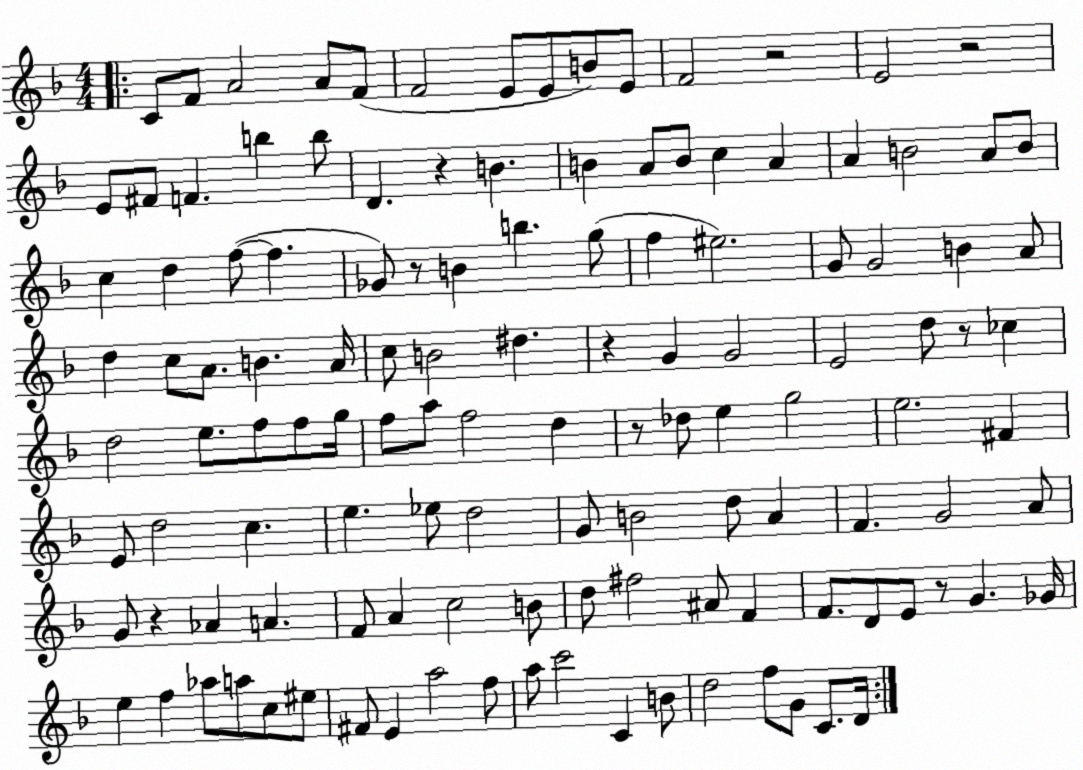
X:1
T:
M:4/4
L:1/8
K:F
|: C F A4 A (F | F4 E E =B) E | F4 z4 | E4 z4 |
E ^F =F3 =b2 =b | D3 z2 =B3 | =B2 A =B c2 A2 | A2 =B4 A =B |
c2 d2 (f- f3 | _G) z =B2 =b3 (=g | f2 ^e6) | G G4 =B2 A |
d2 c A3/2 =B3 A/2 | c =B4 ^d3 | z2 G2 G4 | E4 d z _c2 |
d4 e3/2 f f g/2 | f a f4 d2 | z _d e2 g4 | e6 ^F2 |
E d4 c3 | e3 _e d4 | G =B4 d A2 | F3 G4 A |
G z2 _A2 =A3 | F A2 c4 =B | d ^f4 ^A =F2 | F3/2 D E z G3 _G/2 |
e2 f2 _a =a c ^e | ^F E2 a4 =f | a c'4 C2 =B | d4 f G C3/2 D/2 :|